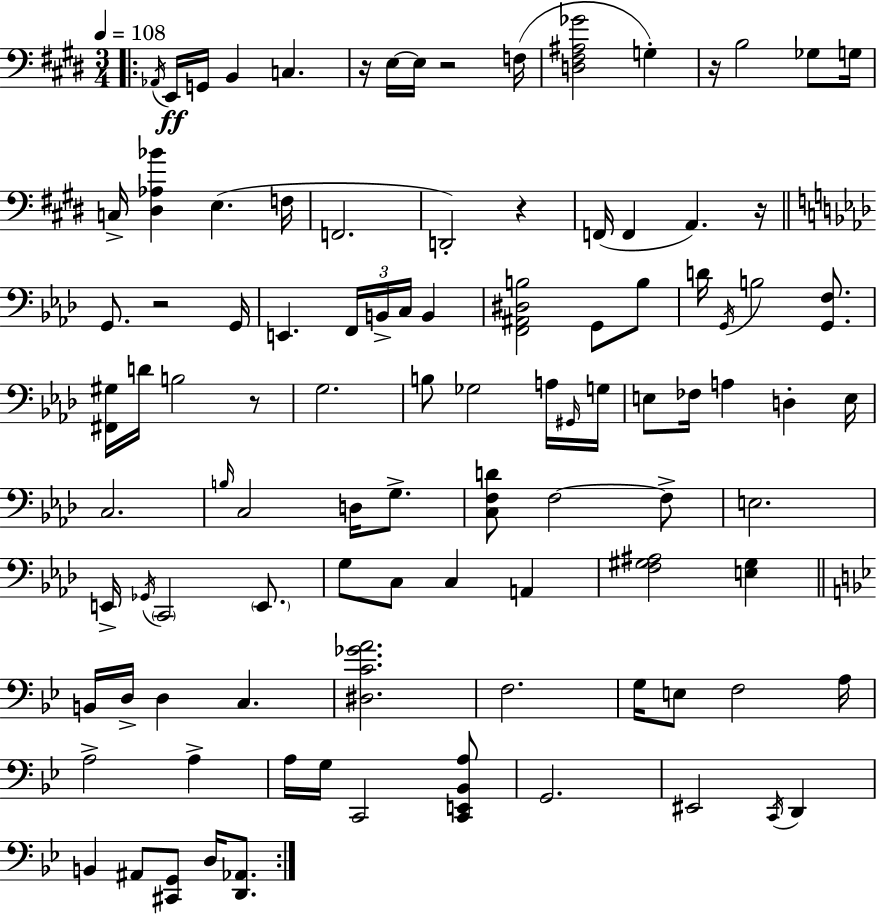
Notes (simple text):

{Ab2/s} E2/s G2/s B2/q C3/q. R/s E3/s E3/s R/h F3/s [D3,F#3,A#3,Gb4]/h G3/q R/s B3/h Gb3/e G3/s C3/s [D#3,Ab3,Bb4]/q E3/q. F3/s F2/h. D2/h R/q F2/s F2/q A2/q. R/s G2/e. R/h G2/s E2/q. 3(F2/s B2/s C3/s) B2/q [F2,A#2,D#3,B3]/h G2/e B3/e D4/s {G2/s} B3/h [G2,F3]/e. [F#2,G#3]/s D4/s B3/h R/e G3/h. B3/e Gb3/h A3/s {G#2/s} G3/s E3/e Fb3/s A3/q D3/q E3/s C3/h. {B3/s} C3/h D3/s G3/e. [C3,F3,D4]/e F3/h F3/e E3/h. E2/s {Gb2/s} C2/h E2/e. G3/e C3/e C3/q A2/q [F3,G#3,A#3]/h [E3,G#3]/q B2/s D3/s D3/q C3/q. [D#3,C4,Gb4,A4]/h. F3/h. G3/s E3/e F3/h A3/s A3/h A3/q A3/s G3/s C2/h [C2,E2,Bb2,A3]/e G2/h. E#2/h {C2/s} D2/q B2/q A#2/e [C#2,G2]/e D3/s [D2,Ab2]/e.